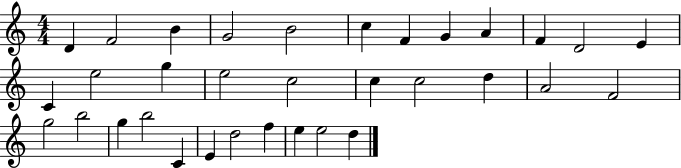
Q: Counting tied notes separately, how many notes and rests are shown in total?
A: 33